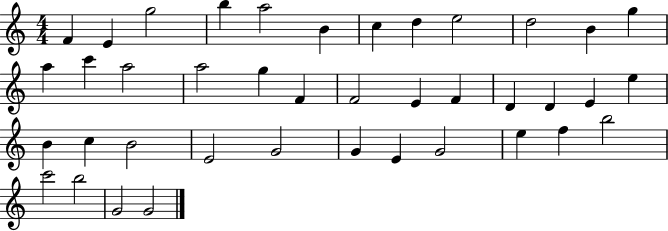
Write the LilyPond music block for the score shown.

{
  \clef treble
  \numericTimeSignature
  \time 4/4
  \key c \major
  f'4 e'4 g''2 | b''4 a''2 b'4 | c''4 d''4 e''2 | d''2 b'4 g''4 | \break a''4 c'''4 a''2 | a''2 g''4 f'4 | f'2 e'4 f'4 | d'4 d'4 e'4 e''4 | \break b'4 c''4 b'2 | e'2 g'2 | g'4 e'4 g'2 | e''4 f''4 b''2 | \break c'''2 b''2 | g'2 g'2 | \bar "|."
}